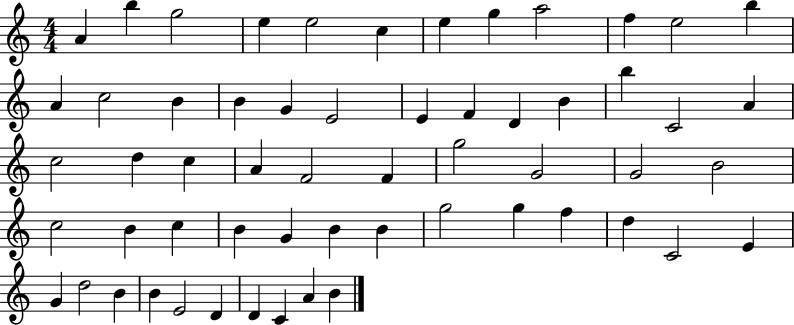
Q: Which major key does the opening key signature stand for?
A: C major